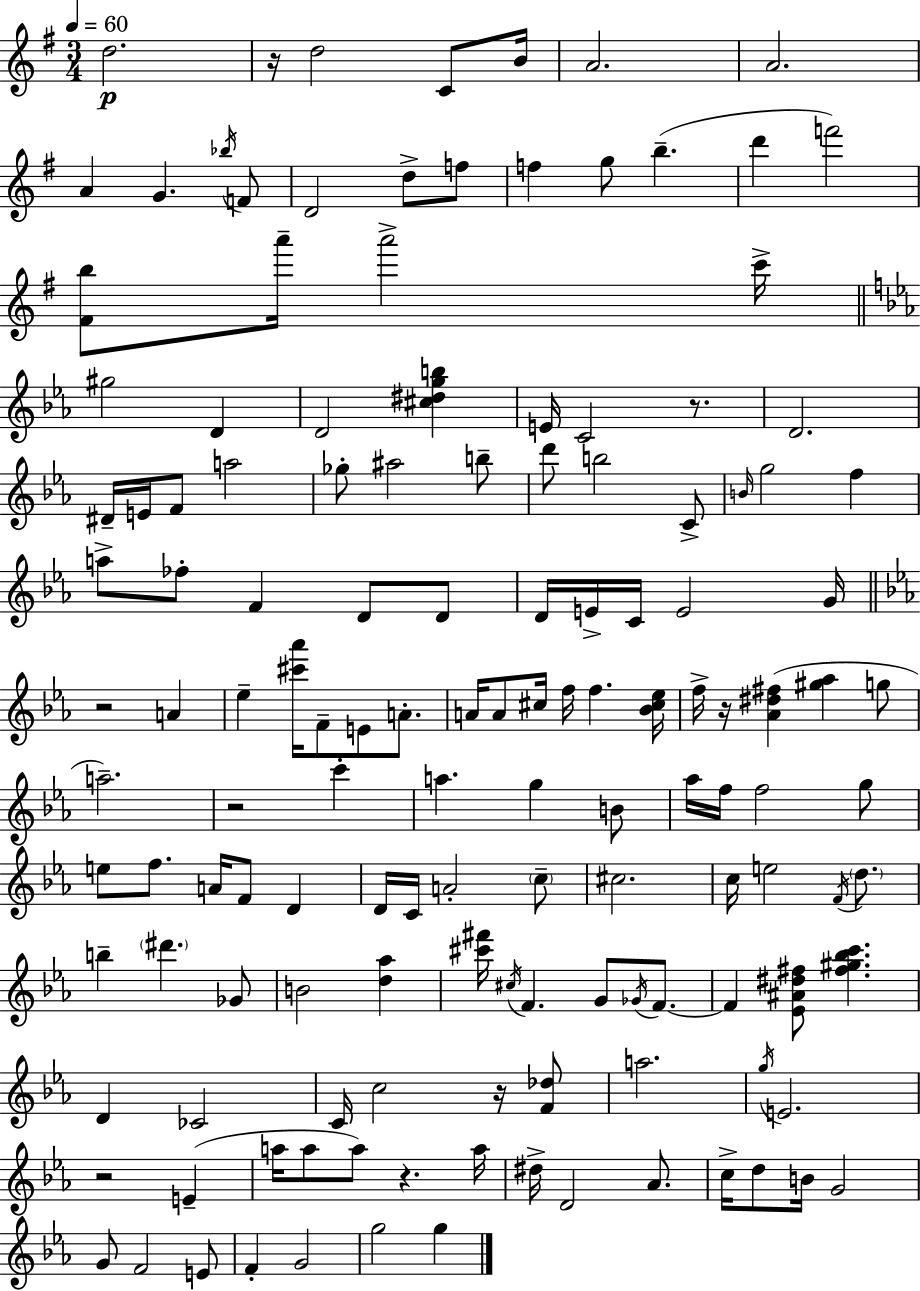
{
  \clef treble
  \numericTimeSignature
  \time 3/4
  \key g \major
  \tempo 4 = 60
  d''2.\p | r16 d''2 c'8 b'16 | a'2. | a'2. | \break a'4 g'4. \acciaccatura { bes''16 } f'8 | d'2 d''8-> f''8 | f''4 g''8 b''4.--( | d'''4 f'''2) | \break <fis' b''>8 a'''16-- a'''2-> c'''16-> | \bar "||" \break \key ees \major gis''2 d'4 | d'2 <cis'' dis'' g'' b''>4 | e'16 c'2 r8. | d'2. | \break dis'16-- e'16 f'8 a''2 | ges''8-. ais''2 b''8-- | d'''8 b''2 c'8-> | \grace { b'16 } g''2 f''4 | \break a''8-> fes''8-. f'4 d'8 d'8 | d'16 e'16-> c'16 e'2 g'16 | \bar "||" \break \key c \minor r2 a'4 | ees''4-- <cis''' aes'''>16 f'8-- e'8 a'8.-. | a'16 a'8 cis''16 f''16 f''4. <bes' cis'' ees''>16 | f''16-> r16 <aes' dis'' fis''>4( <gis'' aes''>4 g''8 | \break a''2.--) | r2 c'''4-. | a''4. g''4 b'8 | aes''16 f''16 f''2 g''8 | \break e''8 f''8. a'16 f'8 d'4 | d'16 c'16 a'2-. \parenthesize c''8-- | cis''2. | c''16 e''2 \acciaccatura { f'16 } \parenthesize d''8. | \break b''4-- \parenthesize dis'''4. ges'8 | b'2 <d'' aes''>4 | <cis''' fis'''>16 \acciaccatura { cis''16 } f'4. g'8 \acciaccatura { ges'16 } f'8.~ | f'4 <ees' ais' dis'' fis''>8 <fis'' gis'' bes'' c'''>4. | \break d'4 ces'2 | c'16 c''2 r16 <f' des''>8 | a''2. | \acciaccatura { g''16 } e'2. | \break r2 e'4--( | a''16 a''8 a''8) r4. a''16 | dis''16-> d'2 aes'8. | c''16-> d''8 b'16 g'2 | \break g'8 f'2 e'8 | f'4-. g'2 | g''2 g''4 | \bar "|."
}